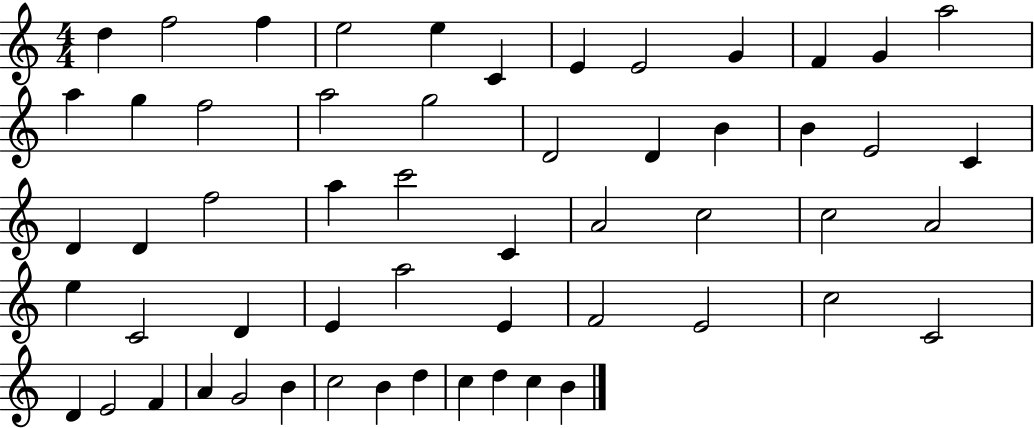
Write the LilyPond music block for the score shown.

{
  \clef treble
  \numericTimeSignature
  \time 4/4
  \key c \major
  d''4 f''2 f''4 | e''2 e''4 c'4 | e'4 e'2 g'4 | f'4 g'4 a''2 | \break a''4 g''4 f''2 | a''2 g''2 | d'2 d'4 b'4 | b'4 e'2 c'4 | \break d'4 d'4 f''2 | a''4 c'''2 c'4 | a'2 c''2 | c''2 a'2 | \break e''4 c'2 d'4 | e'4 a''2 e'4 | f'2 e'2 | c''2 c'2 | \break d'4 e'2 f'4 | a'4 g'2 b'4 | c''2 b'4 d''4 | c''4 d''4 c''4 b'4 | \break \bar "|."
}